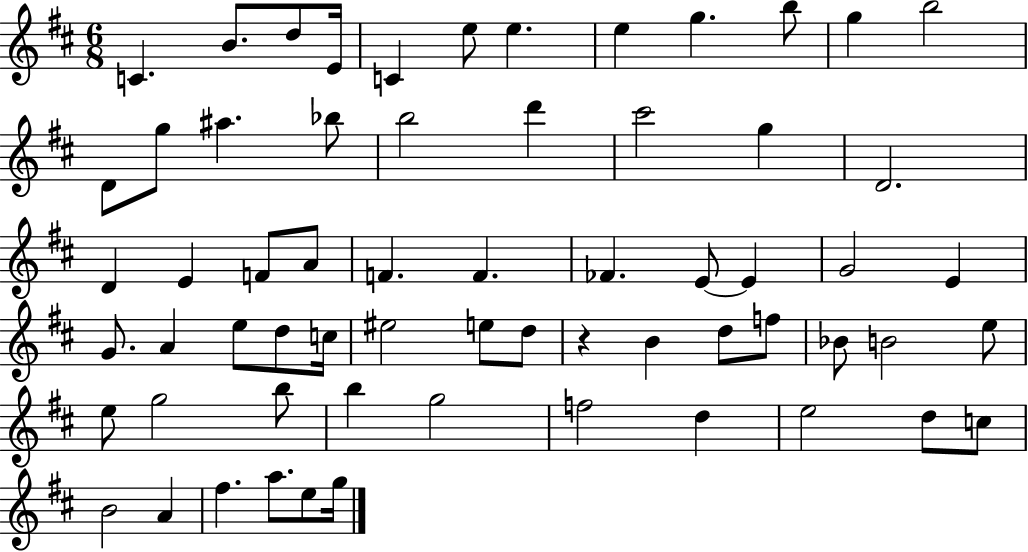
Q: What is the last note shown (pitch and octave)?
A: G5